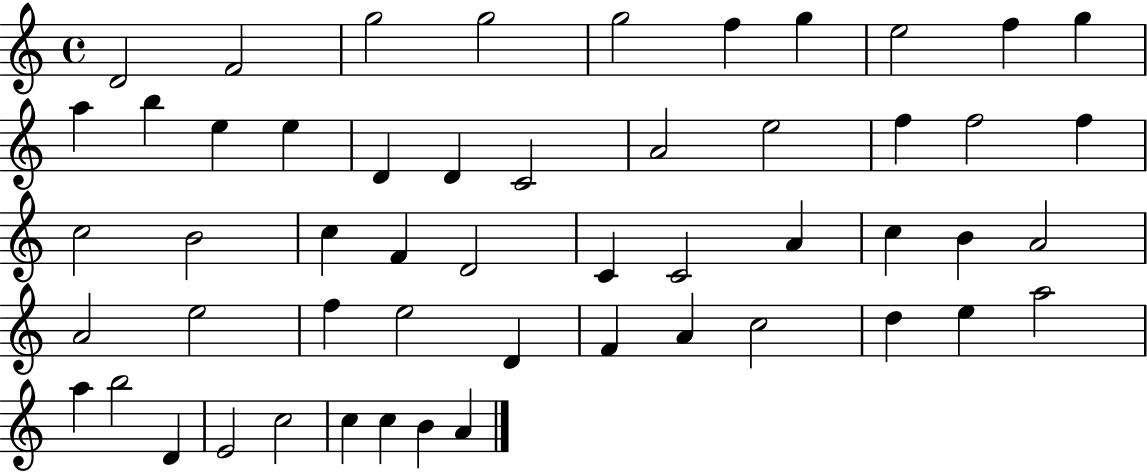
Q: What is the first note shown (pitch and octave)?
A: D4